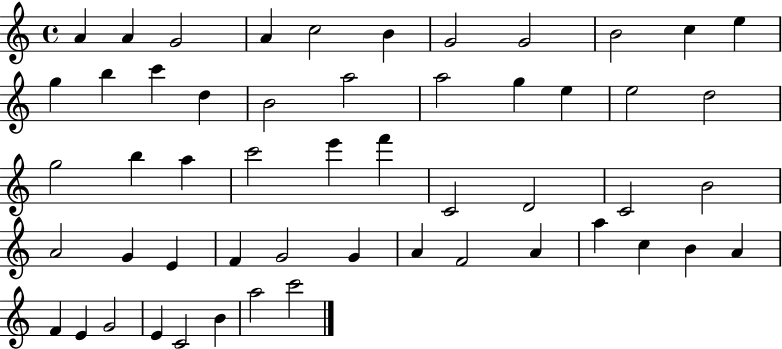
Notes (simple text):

A4/q A4/q G4/h A4/q C5/h B4/q G4/h G4/h B4/h C5/q E5/q G5/q B5/q C6/q D5/q B4/h A5/h A5/h G5/q E5/q E5/h D5/h G5/h B5/q A5/q C6/h E6/q F6/q C4/h D4/h C4/h B4/h A4/h G4/q E4/q F4/q G4/h G4/q A4/q F4/h A4/q A5/q C5/q B4/q A4/q F4/q E4/q G4/h E4/q C4/h B4/q A5/h C6/h